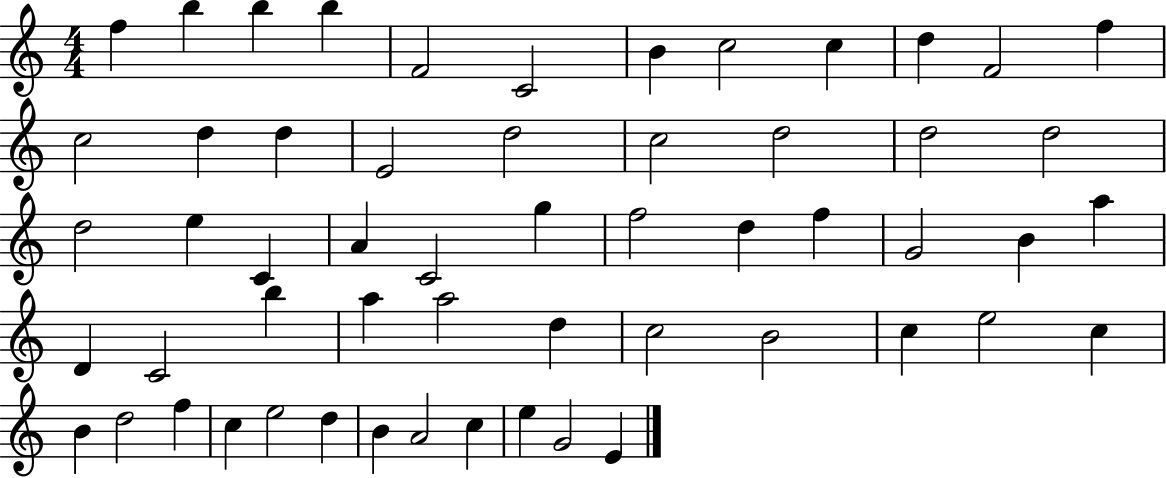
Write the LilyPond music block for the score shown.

{
  \clef treble
  \numericTimeSignature
  \time 4/4
  \key c \major
  f''4 b''4 b''4 b''4 | f'2 c'2 | b'4 c''2 c''4 | d''4 f'2 f''4 | \break c''2 d''4 d''4 | e'2 d''2 | c''2 d''2 | d''2 d''2 | \break d''2 e''4 c'4 | a'4 c'2 g''4 | f''2 d''4 f''4 | g'2 b'4 a''4 | \break d'4 c'2 b''4 | a''4 a''2 d''4 | c''2 b'2 | c''4 e''2 c''4 | \break b'4 d''2 f''4 | c''4 e''2 d''4 | b'4 a'2 c''4 | e''4 g'2 e'4 | \break \bar "|."
}